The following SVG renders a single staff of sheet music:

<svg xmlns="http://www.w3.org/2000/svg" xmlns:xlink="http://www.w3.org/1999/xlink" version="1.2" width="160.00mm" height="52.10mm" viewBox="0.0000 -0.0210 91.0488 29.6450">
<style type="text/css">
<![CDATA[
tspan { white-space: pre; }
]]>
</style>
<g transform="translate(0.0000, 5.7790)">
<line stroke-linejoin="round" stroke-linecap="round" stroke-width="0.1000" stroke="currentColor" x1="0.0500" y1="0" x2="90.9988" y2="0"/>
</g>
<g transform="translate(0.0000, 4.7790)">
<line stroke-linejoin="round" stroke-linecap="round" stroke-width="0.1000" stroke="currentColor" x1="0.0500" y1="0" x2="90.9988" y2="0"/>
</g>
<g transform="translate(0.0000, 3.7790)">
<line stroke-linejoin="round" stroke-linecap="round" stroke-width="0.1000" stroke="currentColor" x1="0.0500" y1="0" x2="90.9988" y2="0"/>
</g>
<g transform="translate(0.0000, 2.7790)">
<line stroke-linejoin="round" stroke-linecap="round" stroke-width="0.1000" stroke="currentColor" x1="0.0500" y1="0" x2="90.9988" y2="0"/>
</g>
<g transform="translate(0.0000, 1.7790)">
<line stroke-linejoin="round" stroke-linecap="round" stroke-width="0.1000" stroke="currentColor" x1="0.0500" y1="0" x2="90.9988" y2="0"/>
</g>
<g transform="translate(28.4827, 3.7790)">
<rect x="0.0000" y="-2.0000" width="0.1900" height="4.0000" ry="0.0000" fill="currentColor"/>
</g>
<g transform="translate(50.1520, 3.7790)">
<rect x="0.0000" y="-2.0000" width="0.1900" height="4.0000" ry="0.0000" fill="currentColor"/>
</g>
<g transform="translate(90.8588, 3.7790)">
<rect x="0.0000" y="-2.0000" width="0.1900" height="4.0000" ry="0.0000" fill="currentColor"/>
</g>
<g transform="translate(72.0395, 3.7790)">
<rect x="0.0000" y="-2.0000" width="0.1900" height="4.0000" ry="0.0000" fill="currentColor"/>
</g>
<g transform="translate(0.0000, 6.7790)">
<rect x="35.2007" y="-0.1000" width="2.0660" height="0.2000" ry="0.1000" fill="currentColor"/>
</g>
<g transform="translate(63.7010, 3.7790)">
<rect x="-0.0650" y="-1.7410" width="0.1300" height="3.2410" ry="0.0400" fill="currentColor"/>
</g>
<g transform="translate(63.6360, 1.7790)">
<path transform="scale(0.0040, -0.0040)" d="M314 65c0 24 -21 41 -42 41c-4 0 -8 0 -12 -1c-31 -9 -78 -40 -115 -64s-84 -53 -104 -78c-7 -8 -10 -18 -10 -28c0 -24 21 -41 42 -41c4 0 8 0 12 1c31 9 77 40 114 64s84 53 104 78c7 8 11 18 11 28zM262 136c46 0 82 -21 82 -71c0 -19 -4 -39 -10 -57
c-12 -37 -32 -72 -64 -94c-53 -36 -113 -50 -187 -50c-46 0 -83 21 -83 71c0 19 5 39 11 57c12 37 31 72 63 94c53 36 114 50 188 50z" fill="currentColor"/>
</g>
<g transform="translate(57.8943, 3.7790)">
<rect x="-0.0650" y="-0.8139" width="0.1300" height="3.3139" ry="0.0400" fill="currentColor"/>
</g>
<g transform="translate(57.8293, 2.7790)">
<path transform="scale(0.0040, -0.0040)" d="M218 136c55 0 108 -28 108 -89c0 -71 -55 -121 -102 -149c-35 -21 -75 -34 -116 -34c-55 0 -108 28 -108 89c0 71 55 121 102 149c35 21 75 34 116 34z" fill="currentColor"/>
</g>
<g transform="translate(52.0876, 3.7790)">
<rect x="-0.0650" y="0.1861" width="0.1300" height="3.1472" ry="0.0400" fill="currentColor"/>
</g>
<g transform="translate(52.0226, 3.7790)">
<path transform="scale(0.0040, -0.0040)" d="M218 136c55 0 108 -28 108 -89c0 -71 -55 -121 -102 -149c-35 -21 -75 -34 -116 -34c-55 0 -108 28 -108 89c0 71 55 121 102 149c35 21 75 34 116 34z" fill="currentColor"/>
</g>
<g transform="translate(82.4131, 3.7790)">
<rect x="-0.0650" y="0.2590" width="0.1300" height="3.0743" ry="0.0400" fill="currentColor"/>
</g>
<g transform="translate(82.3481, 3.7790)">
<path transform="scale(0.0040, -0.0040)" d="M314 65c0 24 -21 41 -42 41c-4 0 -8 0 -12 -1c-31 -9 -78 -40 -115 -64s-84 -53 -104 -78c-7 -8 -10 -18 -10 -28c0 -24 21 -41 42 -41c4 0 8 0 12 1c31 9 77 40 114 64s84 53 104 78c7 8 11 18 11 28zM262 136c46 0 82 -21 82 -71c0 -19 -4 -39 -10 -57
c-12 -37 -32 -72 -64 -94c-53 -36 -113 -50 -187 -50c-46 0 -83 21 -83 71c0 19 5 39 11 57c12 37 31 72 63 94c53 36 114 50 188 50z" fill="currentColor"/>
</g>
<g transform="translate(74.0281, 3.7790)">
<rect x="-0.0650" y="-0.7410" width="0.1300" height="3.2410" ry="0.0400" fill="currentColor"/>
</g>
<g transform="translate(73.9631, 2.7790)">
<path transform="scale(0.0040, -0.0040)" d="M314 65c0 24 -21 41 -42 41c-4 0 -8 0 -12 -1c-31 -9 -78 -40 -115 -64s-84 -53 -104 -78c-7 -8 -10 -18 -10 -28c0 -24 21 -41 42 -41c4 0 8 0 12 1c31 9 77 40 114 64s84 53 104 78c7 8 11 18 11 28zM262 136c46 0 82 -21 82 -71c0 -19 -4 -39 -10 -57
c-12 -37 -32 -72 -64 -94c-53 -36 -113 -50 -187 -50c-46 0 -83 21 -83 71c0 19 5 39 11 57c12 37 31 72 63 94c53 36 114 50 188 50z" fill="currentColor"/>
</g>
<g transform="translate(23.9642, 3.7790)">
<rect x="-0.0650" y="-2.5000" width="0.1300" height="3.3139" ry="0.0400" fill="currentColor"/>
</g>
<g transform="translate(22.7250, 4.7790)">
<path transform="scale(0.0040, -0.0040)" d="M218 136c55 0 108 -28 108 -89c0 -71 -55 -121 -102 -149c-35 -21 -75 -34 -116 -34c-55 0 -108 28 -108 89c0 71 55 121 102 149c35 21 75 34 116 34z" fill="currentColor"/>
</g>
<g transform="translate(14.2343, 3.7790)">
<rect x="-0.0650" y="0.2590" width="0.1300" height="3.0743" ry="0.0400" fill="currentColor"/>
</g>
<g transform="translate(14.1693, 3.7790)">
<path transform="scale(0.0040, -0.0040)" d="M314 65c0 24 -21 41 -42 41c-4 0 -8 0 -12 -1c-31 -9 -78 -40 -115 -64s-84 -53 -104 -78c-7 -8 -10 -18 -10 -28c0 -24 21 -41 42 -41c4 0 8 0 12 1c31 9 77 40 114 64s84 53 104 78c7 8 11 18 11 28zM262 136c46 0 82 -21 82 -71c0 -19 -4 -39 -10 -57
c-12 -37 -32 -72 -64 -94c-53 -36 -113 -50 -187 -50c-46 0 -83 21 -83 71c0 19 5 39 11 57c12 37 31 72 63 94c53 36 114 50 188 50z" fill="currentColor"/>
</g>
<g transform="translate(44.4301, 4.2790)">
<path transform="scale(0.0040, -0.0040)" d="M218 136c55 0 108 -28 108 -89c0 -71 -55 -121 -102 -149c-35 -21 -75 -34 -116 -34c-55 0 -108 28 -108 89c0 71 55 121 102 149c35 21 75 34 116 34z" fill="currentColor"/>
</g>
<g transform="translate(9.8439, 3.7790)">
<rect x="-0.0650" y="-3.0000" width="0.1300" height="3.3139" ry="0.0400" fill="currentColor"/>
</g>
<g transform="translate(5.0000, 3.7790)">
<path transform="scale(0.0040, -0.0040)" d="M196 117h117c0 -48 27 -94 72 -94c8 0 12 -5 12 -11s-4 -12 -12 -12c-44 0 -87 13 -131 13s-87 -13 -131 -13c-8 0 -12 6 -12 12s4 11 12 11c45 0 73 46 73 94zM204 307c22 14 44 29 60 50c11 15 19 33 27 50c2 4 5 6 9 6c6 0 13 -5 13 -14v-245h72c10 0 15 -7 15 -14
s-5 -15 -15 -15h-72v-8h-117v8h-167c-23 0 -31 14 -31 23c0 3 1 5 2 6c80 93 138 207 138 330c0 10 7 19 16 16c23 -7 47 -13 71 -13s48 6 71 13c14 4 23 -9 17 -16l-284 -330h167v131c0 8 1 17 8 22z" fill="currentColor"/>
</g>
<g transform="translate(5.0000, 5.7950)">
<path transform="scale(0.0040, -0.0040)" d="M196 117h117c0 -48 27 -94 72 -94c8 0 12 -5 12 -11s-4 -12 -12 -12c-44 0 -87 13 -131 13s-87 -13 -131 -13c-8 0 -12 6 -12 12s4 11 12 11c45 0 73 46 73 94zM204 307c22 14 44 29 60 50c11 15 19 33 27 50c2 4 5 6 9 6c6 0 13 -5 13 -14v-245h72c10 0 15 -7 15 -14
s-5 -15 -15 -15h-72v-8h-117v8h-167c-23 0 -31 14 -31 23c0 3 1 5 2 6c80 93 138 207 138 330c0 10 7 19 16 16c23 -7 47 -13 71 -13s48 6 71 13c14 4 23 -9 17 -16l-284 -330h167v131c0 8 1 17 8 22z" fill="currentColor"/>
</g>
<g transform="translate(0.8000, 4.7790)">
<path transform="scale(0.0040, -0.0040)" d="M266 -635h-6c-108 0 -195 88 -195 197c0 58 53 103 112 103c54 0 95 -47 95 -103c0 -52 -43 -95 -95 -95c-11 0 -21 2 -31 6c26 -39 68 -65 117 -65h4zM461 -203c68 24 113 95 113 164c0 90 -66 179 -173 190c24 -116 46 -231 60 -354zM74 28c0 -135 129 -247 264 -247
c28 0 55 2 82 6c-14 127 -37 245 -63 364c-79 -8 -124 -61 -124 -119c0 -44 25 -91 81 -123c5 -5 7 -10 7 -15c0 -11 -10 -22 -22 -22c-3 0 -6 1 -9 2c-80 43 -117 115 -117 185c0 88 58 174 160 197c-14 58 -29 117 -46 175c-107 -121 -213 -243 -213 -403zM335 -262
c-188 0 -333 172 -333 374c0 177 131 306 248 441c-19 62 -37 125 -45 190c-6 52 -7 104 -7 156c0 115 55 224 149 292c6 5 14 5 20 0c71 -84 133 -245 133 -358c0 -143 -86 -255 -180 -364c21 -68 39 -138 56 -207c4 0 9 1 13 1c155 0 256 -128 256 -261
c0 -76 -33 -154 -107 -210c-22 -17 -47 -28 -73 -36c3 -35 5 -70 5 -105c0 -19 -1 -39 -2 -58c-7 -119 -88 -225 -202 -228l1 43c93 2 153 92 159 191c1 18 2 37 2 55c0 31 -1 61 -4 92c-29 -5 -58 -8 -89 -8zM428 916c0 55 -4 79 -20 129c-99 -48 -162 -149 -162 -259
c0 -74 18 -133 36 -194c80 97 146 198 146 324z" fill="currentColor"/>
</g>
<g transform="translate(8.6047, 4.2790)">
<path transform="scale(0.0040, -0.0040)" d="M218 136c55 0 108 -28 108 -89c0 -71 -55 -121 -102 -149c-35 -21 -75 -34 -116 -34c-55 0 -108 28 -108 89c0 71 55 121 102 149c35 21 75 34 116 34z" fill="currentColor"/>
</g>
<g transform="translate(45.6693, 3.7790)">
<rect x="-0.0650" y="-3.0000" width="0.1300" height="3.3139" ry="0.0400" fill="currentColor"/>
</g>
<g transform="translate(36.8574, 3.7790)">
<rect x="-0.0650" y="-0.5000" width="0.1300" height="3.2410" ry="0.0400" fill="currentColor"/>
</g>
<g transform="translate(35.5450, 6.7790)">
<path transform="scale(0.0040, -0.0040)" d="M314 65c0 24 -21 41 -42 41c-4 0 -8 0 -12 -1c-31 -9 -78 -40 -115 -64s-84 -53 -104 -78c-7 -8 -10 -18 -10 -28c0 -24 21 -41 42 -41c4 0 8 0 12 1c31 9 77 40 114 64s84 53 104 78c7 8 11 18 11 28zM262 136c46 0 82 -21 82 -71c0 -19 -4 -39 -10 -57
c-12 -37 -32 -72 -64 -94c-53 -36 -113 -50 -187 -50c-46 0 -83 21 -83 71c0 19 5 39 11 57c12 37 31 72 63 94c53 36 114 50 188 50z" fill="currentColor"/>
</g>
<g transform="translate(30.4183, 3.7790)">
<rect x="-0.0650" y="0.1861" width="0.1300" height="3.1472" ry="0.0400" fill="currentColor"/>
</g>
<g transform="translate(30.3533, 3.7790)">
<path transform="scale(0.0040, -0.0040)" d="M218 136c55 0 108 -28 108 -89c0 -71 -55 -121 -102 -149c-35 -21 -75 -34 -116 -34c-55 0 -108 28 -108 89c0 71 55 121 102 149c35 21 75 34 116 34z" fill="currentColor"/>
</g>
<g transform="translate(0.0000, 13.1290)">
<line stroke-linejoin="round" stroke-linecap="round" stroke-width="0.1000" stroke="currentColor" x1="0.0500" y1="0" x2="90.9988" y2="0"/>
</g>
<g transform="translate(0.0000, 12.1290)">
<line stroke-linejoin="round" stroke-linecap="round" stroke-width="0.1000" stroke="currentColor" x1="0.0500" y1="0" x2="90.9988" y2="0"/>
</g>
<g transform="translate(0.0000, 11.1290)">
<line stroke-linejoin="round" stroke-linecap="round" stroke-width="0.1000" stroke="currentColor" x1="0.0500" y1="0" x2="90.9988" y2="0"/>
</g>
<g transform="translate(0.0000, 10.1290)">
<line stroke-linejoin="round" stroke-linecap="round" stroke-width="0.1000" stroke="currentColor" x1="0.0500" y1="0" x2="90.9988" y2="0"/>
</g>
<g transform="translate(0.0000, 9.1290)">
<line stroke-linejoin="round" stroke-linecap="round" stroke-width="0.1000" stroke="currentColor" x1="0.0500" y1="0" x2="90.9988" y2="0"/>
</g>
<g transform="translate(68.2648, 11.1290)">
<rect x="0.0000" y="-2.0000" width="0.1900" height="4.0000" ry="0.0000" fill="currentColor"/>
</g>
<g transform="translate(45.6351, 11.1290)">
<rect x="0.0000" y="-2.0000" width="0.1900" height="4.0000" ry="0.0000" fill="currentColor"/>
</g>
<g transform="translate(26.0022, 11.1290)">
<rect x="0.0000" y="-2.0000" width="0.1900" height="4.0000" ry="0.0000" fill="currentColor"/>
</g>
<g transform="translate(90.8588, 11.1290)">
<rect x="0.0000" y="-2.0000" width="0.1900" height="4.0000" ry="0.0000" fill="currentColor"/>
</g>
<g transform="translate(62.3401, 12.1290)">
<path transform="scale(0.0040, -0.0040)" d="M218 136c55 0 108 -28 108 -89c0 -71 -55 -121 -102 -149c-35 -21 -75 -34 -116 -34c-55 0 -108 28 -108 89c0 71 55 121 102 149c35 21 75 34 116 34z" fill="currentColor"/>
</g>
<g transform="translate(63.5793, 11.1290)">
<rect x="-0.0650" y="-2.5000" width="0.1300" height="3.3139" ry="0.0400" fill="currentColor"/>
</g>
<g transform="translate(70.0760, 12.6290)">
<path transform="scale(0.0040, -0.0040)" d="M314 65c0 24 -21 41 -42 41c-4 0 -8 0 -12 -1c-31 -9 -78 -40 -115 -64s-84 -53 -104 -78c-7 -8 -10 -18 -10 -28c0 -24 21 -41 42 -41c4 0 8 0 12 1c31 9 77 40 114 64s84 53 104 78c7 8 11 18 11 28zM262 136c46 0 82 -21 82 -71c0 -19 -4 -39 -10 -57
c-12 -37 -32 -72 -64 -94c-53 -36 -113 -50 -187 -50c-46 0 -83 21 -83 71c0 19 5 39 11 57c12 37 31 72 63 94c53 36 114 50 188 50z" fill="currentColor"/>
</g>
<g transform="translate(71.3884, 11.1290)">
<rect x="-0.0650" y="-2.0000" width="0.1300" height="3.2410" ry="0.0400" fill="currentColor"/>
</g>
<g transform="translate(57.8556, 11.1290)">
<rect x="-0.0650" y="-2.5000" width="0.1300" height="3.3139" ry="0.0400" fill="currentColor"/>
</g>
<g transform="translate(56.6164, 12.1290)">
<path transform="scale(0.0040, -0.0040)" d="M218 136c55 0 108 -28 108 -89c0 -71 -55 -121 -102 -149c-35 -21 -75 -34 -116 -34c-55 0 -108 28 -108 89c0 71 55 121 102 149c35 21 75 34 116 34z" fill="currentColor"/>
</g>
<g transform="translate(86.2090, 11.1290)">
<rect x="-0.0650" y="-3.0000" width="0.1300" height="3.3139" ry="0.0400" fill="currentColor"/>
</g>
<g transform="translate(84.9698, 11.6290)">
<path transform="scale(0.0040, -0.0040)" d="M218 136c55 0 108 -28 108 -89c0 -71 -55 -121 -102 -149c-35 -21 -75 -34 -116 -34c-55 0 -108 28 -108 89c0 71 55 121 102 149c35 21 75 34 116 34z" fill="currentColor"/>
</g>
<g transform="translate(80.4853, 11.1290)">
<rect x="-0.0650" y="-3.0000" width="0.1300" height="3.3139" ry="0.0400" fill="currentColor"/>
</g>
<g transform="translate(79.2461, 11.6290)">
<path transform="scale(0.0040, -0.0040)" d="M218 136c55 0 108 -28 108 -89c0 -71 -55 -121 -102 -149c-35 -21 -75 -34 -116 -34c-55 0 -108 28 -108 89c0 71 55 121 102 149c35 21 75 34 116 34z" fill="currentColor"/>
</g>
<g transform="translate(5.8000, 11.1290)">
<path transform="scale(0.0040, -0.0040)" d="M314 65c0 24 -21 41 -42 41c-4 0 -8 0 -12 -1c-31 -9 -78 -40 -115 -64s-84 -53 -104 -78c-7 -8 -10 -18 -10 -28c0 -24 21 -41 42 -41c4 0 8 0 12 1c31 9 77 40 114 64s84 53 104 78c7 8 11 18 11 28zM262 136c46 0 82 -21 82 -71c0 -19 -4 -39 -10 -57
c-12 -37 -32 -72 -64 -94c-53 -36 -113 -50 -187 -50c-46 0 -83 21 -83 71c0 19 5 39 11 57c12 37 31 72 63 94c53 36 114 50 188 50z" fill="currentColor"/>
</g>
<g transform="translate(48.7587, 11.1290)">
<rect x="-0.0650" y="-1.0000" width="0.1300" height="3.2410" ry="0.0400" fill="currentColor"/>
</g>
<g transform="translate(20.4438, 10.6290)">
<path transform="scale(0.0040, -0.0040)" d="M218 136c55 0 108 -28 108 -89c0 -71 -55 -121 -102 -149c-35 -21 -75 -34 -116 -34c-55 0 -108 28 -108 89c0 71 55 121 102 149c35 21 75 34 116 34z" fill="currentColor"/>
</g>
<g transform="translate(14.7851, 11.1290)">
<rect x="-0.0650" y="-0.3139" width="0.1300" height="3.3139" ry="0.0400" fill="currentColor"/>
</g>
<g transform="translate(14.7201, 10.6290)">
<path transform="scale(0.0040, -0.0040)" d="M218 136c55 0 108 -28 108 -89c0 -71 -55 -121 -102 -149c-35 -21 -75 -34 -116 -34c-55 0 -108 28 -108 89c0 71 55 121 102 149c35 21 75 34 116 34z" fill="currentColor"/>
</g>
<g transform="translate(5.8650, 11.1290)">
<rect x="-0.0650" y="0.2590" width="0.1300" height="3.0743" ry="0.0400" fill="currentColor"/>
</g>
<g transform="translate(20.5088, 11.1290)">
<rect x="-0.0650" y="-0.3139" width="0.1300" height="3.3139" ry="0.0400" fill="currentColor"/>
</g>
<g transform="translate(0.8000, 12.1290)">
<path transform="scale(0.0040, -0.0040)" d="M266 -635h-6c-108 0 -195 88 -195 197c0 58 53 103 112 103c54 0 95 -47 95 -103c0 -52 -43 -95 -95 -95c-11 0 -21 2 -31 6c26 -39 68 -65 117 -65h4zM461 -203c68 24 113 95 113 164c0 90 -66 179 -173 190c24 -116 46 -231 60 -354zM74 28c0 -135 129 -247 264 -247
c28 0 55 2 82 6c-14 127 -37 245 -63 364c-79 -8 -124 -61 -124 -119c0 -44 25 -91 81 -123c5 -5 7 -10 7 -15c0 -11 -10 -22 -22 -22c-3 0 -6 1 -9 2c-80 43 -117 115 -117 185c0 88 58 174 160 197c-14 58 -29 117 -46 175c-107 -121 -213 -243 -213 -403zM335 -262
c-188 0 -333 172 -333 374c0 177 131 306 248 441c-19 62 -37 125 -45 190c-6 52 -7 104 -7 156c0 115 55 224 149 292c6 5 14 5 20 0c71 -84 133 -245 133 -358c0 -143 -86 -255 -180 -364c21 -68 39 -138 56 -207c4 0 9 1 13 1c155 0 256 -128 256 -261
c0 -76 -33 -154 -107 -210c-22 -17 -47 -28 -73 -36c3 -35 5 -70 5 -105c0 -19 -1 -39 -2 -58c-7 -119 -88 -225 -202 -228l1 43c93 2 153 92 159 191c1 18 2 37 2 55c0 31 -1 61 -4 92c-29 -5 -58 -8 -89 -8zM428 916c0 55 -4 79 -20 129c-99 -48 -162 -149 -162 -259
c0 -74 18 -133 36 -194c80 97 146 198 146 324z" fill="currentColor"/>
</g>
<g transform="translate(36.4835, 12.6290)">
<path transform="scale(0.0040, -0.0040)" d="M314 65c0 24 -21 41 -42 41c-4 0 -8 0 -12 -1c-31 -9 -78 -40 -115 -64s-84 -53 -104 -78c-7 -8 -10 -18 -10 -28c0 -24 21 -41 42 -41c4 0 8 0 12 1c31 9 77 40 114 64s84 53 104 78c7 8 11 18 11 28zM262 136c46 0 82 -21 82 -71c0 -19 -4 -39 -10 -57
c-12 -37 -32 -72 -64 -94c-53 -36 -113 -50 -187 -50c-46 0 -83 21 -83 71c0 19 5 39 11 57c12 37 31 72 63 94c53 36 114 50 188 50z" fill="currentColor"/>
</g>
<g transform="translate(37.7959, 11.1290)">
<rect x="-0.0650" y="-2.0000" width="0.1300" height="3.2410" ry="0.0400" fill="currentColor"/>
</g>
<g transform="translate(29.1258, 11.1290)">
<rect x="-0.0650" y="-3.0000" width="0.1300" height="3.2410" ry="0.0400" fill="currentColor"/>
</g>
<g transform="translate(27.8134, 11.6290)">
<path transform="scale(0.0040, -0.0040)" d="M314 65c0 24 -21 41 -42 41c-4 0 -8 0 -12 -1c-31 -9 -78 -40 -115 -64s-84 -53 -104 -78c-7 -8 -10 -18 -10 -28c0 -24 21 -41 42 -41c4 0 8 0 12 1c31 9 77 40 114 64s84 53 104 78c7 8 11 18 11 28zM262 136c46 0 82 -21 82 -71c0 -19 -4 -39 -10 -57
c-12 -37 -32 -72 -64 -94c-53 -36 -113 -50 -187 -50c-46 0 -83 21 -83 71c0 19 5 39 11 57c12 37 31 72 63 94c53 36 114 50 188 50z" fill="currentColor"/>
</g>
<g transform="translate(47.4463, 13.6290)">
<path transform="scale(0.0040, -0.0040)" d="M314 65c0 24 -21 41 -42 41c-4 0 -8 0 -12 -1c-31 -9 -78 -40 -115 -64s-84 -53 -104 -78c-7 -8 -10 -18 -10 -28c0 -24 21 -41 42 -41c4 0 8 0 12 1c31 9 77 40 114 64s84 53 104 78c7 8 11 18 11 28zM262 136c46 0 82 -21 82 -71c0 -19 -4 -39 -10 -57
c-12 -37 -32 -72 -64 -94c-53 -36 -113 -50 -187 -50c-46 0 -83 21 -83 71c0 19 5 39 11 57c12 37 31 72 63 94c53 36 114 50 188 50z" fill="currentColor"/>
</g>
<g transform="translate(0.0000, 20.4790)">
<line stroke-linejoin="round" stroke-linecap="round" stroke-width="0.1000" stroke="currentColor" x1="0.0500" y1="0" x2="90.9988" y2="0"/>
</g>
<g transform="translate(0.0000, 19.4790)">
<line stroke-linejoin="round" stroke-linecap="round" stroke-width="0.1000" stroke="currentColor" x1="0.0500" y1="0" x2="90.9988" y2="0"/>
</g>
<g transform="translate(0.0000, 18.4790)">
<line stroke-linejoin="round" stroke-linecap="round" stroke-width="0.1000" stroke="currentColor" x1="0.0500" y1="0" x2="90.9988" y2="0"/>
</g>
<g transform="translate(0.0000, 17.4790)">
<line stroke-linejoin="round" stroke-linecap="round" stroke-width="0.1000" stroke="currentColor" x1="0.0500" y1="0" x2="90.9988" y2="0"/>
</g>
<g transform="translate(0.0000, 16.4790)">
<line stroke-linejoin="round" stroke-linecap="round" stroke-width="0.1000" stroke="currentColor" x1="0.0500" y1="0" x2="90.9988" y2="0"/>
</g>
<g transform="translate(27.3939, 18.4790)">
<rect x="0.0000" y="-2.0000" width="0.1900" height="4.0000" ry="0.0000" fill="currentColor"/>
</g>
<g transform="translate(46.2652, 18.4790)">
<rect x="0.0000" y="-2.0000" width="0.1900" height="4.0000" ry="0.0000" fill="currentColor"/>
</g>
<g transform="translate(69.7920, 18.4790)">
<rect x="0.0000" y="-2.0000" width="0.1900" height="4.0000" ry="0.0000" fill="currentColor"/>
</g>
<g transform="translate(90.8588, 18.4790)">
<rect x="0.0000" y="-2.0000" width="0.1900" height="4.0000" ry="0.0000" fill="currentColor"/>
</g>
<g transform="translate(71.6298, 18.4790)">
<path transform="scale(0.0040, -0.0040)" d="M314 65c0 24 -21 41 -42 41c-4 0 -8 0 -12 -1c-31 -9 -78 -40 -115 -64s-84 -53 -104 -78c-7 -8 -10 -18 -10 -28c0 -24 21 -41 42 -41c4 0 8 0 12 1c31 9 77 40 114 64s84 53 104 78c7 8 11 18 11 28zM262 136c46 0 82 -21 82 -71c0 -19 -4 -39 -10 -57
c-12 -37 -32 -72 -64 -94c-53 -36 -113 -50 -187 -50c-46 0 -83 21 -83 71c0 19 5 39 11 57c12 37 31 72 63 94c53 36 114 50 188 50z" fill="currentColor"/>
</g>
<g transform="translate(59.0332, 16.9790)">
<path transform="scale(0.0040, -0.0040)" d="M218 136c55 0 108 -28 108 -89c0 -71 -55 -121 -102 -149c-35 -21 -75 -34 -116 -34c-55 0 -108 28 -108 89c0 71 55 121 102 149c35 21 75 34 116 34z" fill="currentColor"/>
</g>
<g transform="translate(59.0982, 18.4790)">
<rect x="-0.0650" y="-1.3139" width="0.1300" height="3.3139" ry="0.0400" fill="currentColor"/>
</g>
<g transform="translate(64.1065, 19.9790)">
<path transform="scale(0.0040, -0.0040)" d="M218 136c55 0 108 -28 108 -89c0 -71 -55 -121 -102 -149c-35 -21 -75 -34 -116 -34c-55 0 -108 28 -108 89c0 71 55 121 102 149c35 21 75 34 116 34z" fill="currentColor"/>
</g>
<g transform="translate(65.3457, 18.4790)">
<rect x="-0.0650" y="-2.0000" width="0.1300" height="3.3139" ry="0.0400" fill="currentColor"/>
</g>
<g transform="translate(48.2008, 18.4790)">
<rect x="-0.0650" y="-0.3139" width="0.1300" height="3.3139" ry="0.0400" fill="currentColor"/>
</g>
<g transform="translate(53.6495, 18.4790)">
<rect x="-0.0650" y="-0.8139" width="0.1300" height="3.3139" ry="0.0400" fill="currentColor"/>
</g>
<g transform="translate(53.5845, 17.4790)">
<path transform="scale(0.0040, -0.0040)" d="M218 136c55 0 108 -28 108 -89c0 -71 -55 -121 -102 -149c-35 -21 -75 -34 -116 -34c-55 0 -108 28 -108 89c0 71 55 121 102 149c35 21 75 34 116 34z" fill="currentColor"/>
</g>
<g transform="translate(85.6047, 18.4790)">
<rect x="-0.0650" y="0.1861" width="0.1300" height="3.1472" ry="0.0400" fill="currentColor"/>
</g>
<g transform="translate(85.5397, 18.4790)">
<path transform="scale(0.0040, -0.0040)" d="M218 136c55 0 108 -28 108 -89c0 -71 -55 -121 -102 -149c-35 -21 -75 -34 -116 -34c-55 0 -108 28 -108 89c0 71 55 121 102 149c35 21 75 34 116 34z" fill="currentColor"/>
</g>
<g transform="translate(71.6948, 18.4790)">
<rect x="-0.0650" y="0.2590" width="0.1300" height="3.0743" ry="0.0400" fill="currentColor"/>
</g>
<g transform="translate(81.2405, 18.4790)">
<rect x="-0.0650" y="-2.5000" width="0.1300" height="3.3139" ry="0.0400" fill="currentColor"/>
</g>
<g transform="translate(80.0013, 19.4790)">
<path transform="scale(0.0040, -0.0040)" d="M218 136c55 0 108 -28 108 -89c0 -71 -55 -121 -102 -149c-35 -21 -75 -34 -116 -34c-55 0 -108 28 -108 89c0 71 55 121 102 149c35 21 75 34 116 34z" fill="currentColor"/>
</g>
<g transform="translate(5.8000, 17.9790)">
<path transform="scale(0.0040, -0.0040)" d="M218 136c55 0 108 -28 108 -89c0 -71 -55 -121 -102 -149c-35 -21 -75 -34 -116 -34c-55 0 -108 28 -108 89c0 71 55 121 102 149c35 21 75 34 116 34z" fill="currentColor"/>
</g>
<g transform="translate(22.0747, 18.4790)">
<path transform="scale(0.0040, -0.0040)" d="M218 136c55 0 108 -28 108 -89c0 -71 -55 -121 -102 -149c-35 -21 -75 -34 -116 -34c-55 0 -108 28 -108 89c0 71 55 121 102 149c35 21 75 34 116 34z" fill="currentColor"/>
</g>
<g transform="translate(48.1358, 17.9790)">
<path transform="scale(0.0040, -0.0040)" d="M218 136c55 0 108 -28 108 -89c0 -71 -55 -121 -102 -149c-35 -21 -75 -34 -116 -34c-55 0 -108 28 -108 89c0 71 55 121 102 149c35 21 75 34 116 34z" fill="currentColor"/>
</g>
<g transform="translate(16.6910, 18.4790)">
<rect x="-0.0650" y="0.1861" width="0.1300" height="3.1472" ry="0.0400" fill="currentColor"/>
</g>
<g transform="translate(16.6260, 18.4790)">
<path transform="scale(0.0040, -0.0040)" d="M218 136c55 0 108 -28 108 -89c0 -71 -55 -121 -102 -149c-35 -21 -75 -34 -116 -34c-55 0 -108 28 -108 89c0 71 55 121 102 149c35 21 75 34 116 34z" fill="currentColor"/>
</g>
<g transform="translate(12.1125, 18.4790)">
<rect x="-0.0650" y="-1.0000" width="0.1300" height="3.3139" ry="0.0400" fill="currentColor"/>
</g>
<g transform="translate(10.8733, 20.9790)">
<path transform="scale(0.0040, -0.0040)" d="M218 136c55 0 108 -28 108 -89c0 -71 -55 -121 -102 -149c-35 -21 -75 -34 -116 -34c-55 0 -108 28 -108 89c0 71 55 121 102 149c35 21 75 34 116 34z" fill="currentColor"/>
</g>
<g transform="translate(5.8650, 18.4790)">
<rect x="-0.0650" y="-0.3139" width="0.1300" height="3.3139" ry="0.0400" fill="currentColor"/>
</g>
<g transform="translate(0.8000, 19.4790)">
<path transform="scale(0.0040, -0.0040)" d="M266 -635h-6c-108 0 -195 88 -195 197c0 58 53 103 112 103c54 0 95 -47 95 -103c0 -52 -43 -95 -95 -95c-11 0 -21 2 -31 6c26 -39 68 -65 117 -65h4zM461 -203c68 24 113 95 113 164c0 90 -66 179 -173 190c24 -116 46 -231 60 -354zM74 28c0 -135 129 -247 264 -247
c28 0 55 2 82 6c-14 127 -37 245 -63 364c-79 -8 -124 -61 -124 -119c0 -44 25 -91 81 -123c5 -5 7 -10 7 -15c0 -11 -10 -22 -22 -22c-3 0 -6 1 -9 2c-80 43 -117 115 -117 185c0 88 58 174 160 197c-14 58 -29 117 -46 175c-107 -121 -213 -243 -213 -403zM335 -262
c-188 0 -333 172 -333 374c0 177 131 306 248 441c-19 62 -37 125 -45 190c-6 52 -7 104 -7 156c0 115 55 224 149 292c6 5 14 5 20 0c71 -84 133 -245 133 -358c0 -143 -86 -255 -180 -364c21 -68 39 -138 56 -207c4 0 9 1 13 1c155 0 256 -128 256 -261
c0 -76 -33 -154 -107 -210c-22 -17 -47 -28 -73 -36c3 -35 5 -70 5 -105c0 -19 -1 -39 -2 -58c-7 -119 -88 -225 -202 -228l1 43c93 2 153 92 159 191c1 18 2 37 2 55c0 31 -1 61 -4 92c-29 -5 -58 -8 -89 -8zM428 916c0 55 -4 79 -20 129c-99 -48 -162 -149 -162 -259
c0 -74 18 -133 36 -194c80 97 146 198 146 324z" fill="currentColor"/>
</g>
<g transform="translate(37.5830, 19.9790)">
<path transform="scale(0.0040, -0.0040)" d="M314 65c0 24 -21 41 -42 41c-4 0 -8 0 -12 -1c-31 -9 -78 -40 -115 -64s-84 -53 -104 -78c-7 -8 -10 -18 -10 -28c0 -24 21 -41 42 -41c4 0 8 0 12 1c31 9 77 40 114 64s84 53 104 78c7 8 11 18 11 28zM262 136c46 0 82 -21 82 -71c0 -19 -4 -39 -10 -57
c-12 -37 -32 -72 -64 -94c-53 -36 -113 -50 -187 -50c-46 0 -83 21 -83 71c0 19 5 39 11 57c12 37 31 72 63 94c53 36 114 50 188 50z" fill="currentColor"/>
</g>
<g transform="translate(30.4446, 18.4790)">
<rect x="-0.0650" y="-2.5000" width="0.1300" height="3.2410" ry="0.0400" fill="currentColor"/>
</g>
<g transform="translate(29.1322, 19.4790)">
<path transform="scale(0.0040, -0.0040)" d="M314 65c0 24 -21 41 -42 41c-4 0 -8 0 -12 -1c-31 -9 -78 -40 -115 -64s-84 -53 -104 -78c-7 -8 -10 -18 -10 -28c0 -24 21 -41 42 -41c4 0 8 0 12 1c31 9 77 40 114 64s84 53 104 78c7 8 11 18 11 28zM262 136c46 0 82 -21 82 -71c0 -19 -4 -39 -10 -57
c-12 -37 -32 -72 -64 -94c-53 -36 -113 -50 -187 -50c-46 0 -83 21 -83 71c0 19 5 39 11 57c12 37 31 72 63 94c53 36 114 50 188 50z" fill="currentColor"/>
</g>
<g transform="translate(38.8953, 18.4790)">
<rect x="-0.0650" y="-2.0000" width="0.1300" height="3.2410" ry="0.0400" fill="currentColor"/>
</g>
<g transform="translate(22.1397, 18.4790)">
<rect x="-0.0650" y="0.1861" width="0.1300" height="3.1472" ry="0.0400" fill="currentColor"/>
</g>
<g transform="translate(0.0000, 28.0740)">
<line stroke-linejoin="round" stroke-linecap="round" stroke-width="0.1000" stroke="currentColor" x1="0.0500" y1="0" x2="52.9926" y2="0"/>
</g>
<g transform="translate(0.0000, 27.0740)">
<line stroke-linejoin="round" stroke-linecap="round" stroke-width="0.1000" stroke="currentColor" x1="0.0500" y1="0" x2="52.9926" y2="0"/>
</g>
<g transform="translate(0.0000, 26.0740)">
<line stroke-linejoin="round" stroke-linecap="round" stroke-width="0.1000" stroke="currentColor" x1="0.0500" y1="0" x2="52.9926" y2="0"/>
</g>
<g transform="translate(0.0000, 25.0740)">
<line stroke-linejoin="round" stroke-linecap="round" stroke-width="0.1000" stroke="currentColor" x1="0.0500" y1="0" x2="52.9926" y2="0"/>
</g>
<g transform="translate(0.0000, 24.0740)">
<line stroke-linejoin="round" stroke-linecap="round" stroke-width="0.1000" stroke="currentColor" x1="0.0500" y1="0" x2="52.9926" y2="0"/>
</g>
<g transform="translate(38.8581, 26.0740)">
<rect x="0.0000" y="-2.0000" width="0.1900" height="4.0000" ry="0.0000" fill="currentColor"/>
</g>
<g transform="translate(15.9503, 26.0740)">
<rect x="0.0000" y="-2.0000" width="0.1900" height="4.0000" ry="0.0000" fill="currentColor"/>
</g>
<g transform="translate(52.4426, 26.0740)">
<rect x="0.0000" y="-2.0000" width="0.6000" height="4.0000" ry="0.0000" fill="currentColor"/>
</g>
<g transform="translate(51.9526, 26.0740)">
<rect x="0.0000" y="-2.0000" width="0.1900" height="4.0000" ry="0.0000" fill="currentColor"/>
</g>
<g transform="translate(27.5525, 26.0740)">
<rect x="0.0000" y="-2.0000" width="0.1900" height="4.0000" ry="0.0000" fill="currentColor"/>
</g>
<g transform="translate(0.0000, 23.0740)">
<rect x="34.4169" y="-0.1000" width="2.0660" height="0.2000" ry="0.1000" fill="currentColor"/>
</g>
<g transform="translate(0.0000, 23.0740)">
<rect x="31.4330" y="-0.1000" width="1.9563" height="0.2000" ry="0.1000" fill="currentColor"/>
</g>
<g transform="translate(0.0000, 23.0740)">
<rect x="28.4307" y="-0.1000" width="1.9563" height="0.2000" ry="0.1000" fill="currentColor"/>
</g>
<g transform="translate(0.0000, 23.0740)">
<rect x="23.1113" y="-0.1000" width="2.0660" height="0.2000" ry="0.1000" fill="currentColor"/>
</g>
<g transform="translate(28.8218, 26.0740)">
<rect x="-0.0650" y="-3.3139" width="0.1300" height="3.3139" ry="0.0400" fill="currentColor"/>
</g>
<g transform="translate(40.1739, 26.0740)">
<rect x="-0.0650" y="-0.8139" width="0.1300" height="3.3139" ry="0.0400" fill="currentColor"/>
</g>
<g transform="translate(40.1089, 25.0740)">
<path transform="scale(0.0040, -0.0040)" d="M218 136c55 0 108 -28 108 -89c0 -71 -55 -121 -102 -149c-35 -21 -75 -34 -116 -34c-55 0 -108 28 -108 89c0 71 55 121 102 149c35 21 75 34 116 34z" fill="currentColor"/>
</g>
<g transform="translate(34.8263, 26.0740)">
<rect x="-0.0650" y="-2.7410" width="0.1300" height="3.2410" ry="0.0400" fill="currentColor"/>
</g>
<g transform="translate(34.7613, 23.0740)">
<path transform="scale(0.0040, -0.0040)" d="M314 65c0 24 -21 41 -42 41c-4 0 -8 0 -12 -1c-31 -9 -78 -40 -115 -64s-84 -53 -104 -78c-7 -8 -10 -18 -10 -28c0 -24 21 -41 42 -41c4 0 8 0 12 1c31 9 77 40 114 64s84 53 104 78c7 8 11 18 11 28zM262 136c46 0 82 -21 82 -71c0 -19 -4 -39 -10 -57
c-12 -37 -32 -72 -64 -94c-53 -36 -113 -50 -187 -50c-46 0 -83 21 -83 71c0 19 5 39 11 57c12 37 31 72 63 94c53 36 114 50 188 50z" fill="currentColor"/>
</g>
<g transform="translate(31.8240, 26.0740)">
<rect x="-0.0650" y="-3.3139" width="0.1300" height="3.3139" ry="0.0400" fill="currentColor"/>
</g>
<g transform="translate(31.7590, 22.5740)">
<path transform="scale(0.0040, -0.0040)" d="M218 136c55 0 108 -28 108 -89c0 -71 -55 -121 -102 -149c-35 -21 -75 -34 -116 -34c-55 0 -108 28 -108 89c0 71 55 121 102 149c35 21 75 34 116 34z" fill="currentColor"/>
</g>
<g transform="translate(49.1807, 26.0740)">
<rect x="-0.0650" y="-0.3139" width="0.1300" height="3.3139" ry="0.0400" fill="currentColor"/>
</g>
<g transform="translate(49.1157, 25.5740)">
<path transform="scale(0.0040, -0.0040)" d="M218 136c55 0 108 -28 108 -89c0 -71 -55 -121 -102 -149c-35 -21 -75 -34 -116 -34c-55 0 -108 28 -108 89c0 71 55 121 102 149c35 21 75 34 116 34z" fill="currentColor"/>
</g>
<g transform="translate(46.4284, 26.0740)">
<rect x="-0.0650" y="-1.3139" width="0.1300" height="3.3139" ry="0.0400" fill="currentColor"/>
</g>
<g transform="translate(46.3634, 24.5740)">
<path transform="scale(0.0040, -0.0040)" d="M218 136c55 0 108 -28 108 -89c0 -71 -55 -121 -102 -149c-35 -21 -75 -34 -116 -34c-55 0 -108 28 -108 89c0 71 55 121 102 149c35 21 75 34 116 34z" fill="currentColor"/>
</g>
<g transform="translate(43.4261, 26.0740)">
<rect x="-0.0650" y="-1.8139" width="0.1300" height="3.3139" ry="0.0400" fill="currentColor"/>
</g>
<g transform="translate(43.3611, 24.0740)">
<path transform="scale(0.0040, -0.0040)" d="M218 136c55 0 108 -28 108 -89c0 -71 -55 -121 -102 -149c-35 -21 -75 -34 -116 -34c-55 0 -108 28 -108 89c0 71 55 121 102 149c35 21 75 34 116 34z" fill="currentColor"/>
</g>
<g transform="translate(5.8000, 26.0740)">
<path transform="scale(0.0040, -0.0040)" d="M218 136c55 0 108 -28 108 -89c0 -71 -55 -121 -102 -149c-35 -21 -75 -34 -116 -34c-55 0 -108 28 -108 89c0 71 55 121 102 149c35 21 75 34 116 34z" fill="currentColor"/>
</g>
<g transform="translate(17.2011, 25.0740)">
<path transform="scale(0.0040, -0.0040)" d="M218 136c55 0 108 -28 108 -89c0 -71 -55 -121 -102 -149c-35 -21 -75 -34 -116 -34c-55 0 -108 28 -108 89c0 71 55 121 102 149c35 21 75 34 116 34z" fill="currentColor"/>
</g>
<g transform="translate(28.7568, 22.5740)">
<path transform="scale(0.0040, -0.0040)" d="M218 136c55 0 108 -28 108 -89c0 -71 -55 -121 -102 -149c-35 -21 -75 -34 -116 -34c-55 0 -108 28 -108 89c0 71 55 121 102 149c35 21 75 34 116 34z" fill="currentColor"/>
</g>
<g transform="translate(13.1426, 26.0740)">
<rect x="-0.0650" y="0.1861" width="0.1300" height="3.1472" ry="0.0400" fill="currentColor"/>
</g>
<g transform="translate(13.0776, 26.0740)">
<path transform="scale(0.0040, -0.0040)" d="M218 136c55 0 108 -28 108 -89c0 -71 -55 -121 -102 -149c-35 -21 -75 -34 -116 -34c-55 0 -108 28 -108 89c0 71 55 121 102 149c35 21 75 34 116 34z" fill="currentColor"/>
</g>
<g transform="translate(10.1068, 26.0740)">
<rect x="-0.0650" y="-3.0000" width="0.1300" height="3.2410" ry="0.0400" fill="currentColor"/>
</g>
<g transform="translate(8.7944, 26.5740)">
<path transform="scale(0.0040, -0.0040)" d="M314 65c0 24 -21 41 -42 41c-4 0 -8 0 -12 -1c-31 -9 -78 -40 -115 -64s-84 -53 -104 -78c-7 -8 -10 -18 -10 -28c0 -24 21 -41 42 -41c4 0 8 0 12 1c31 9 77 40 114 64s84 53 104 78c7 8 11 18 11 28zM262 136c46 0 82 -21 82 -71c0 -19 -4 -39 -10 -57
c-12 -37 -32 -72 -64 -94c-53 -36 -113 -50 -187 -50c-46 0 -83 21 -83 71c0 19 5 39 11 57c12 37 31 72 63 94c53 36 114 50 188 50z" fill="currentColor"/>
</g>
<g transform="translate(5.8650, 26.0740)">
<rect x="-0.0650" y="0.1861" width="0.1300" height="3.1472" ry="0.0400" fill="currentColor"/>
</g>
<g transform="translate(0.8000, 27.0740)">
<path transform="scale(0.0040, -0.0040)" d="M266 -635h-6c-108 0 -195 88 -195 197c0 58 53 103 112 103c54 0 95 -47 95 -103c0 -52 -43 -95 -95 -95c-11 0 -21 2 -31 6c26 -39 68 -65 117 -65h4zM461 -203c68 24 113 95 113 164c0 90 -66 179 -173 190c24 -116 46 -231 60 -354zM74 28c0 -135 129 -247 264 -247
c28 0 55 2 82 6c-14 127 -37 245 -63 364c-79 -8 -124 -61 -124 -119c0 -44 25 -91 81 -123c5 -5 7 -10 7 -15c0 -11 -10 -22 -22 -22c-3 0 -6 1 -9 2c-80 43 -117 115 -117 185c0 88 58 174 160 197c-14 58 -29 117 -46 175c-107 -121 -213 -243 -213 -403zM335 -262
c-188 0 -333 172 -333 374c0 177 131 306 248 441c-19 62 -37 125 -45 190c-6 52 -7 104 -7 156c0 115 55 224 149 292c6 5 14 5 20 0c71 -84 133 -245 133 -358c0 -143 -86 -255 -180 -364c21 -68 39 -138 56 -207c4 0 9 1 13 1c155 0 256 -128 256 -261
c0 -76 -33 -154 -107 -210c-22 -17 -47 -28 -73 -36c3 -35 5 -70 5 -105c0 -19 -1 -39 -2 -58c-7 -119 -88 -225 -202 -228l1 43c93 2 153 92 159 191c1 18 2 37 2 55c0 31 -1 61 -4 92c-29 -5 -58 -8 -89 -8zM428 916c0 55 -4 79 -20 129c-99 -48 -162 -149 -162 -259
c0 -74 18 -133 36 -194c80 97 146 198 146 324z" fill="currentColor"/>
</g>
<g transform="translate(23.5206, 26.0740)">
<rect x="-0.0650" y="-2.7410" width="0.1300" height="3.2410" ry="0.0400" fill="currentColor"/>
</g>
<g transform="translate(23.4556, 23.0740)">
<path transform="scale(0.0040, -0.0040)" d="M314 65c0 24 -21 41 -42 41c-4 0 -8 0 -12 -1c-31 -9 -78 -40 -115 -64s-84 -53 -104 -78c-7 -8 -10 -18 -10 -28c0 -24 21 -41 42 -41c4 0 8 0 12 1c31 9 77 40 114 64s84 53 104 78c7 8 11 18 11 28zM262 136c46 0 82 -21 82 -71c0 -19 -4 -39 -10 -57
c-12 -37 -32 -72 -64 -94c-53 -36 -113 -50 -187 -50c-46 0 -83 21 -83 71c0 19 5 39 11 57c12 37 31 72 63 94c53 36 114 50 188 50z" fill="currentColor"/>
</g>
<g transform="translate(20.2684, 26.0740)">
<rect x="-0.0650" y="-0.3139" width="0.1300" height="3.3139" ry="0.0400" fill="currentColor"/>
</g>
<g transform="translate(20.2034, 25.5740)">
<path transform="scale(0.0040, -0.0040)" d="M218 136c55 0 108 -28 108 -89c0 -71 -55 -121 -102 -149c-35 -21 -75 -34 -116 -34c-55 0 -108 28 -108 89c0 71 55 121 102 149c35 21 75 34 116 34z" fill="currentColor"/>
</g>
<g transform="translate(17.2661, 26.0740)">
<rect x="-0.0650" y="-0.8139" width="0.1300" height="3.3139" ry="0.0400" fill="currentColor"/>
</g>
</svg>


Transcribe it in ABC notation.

X:1
T:
M:4/4
L:1/8
K:C
A2 B4 G2 | B2 C4 A2 | B2 d2 f4 | d4 B4 |
B4 c2 c2 | A4 F4 | D4 G2 G2 | F4 A2 A2 |
c2 D2 B2 B2 | G4 F4 | c2 d2 e2 F2 | B4 G2 B2 |
B2 A4 B2 | d2 c2 a4 | b2 b2 a4 | d2 f2 e2 c2 |]